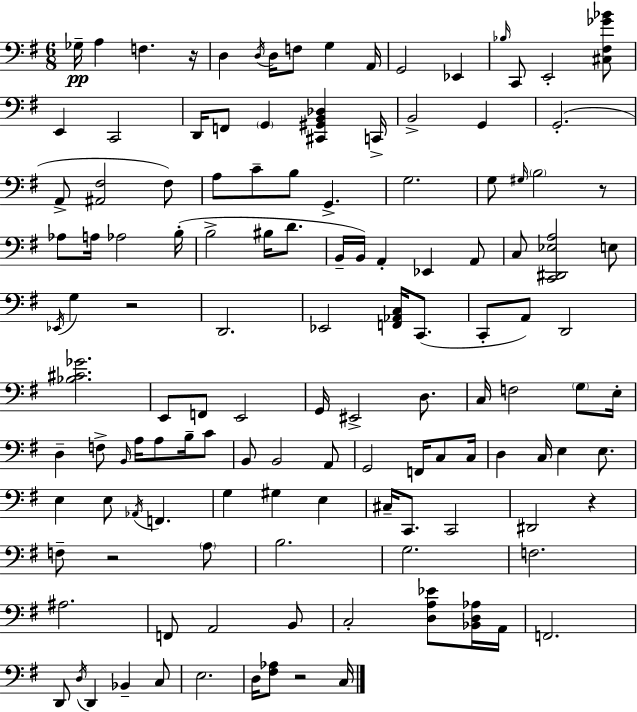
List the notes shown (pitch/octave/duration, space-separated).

Gb3/s A3/q F3/q. R/s D3/q {D3/s} D3/s F3/e G3/q A2/s G2/h Eb2/q {Bb3/s} C2/e E2/h [C#3,F#3,Gb4,Bb4]/e E2/q C2/h D2/s F2/e G2/q [C#2,G#2,B2,Db3]/q C2/s B2/h G2/q G2/h. A2/e [A#2,F#3]/h F#3/e A3/e C4/e B3/e G2/q. G3/h. G3/e {G#3/s} B3/h R/e Ab3/e A3/s Ab3/h B3/s B3/h B#3/s D4/e. B2/s B2/s A2/q Eb2/q A2/e C3/e [C2,D#2,Eb3,A3]/h E3/e {Eb2/s} G3/q R/h D2/h. Eb2/h [F2,Ab2,C3]/s C2/e. C2/e A2/e D2/h [Bb3,C#4,Gb4]/h. E2/e F2/e E2/h G2/s E#2/h D3/e. C3/s F3/h G3/e E3/s D3/q F3/e {B2/s} A3/s A3/e B3/s C4/e B2/e B2/h A2/e G2/h F2/s C3/e C3/s D3/q C3/s E3/q E3/e. E3/q E3/e {Ab2/s} F2/q. G3/q G#3/q E3/q C#3/s C2/e. C2/h D#2/h R/q F3/e R/h A3/e B3/h. G3/h. F3/h. A#3/h. F2/e A2/h B2/e C3/h [D3,A3,Eb4]/e [Bb2,D3,Ab3]/s A2/s F2/h. D2/e {D3/s} D2/q Bb2/q C3/e E3/h. D3/s [F#3,Ab3]/e R/h C3/s